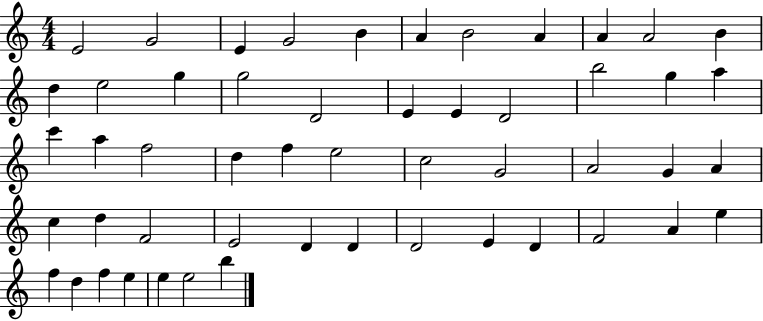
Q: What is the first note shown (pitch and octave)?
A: E4